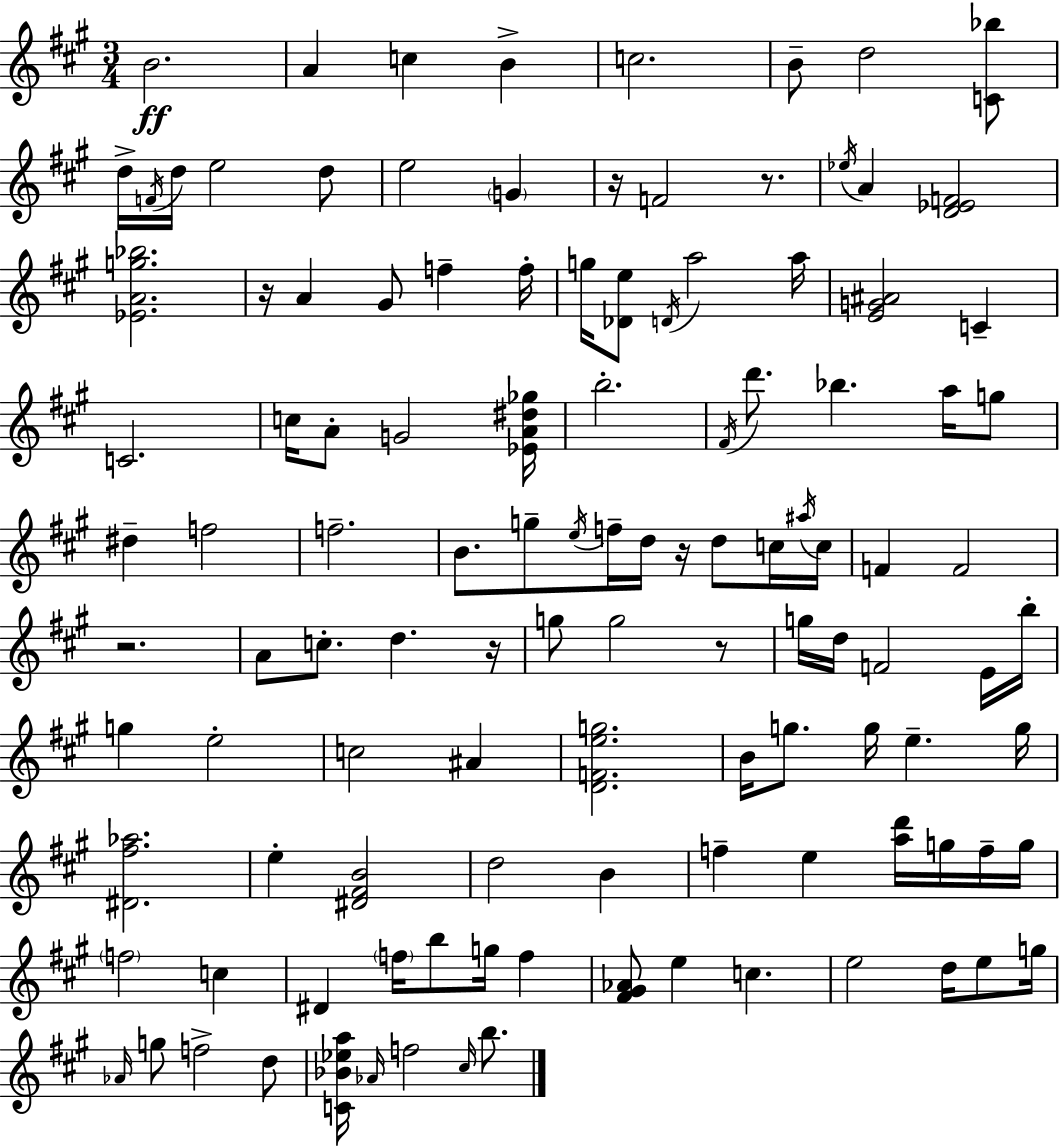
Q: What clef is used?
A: treble